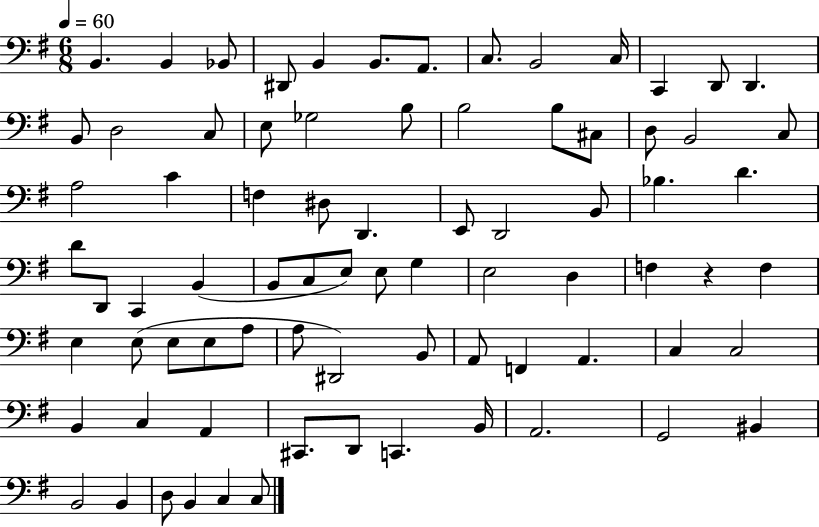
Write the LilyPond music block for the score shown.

{
  \clef bass
  \numericTimeSignature
  \time 6/8
  \key g \major
  \tempo 4 = 60
  b,4. b,4 bes,8 | dis,8 b,4 b,8. a,8. | c8. b,2 c16 | c,4 d,8 d,4. | \break b,8 d2 c8 | e8 ges2 b8 | b2 b8 cis8 | d8 b,2 c8 | \break a2 c'4 | f4 dis8 d,4. | e,8 d,2 b,8 | bes4. d'4. | \break d'8 d,8 c,4 b,4( | b,8 c8 e8) e8 g4 | e2 d4 | f4 r4 f4 | \break e4 e8( e8 e8 a8 | a8 dis,2) b,8 | a,8 f,4 a,4. | c4 c2 | \break b,4 c4 a,4 | cis,8. d,8 c,4. b,16 | a,2. | g,2 bis,4 | \break b,2 b,4 | d8 b,4 c4 c8 | \bar "|."
}